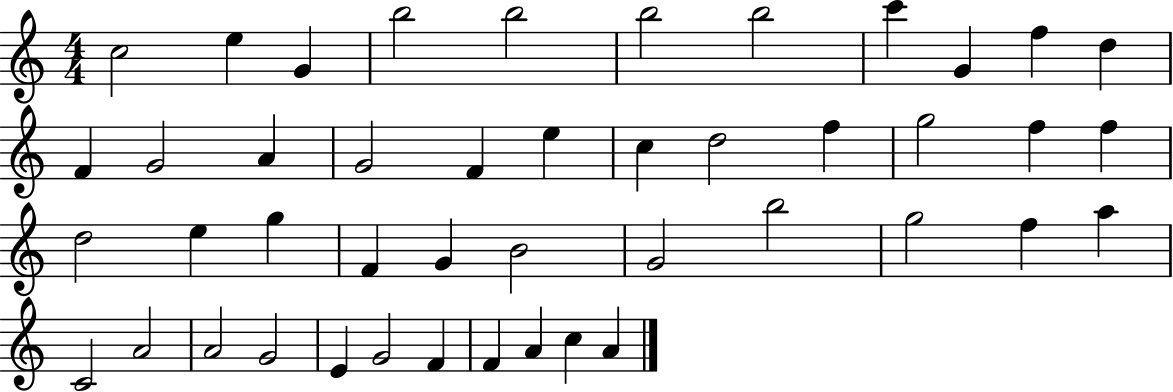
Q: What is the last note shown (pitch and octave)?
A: A4